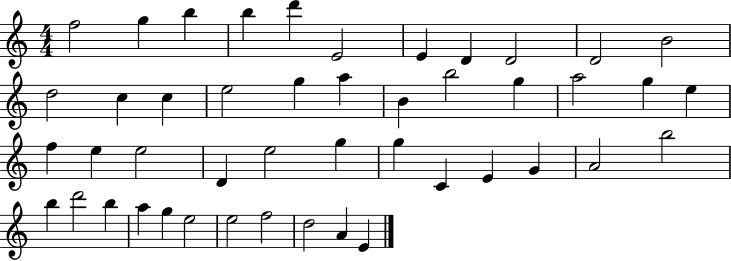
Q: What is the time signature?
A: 4/4